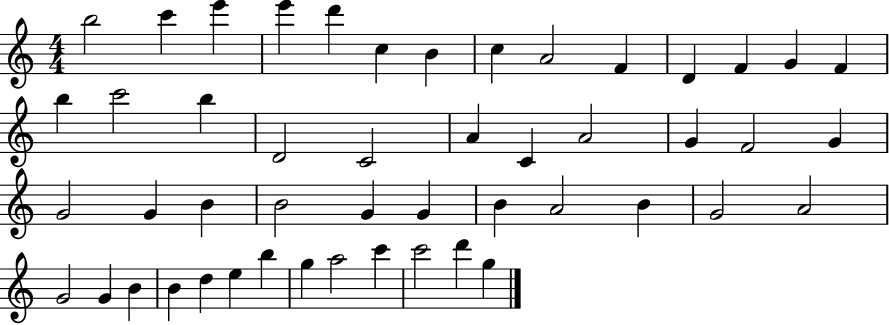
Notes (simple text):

B5/h C6/q E6/q E6/q D6/q C5/q B4/q C5/q A4/h F4/q D4/q F4/q G4/q F4/q B5/q C6/h B5/q D4/h C4/h A4/q C4/q A4/h G4/q F4/h G4/q G4/h G4/q B4/q B4/h G4/q G4/q B4/q A4/h B4/q G4/h A4/h G4/h G4/q B4/q B4/q D5/q E5/q B5/q G5/q A5/h C6/q C6/h D6/q G5/q